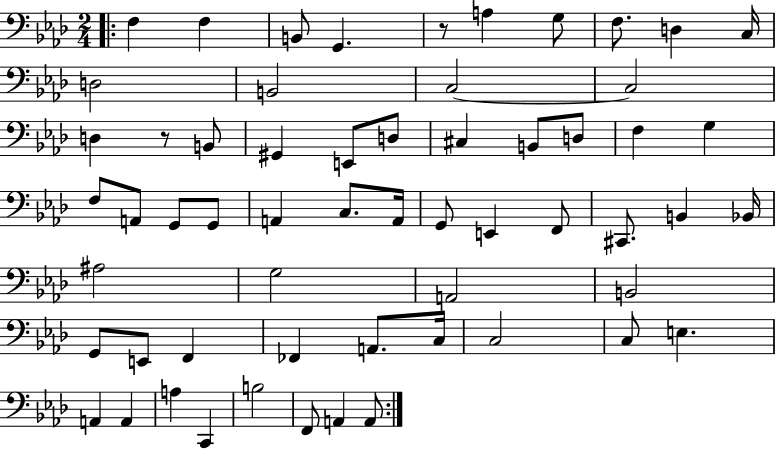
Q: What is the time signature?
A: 2/4